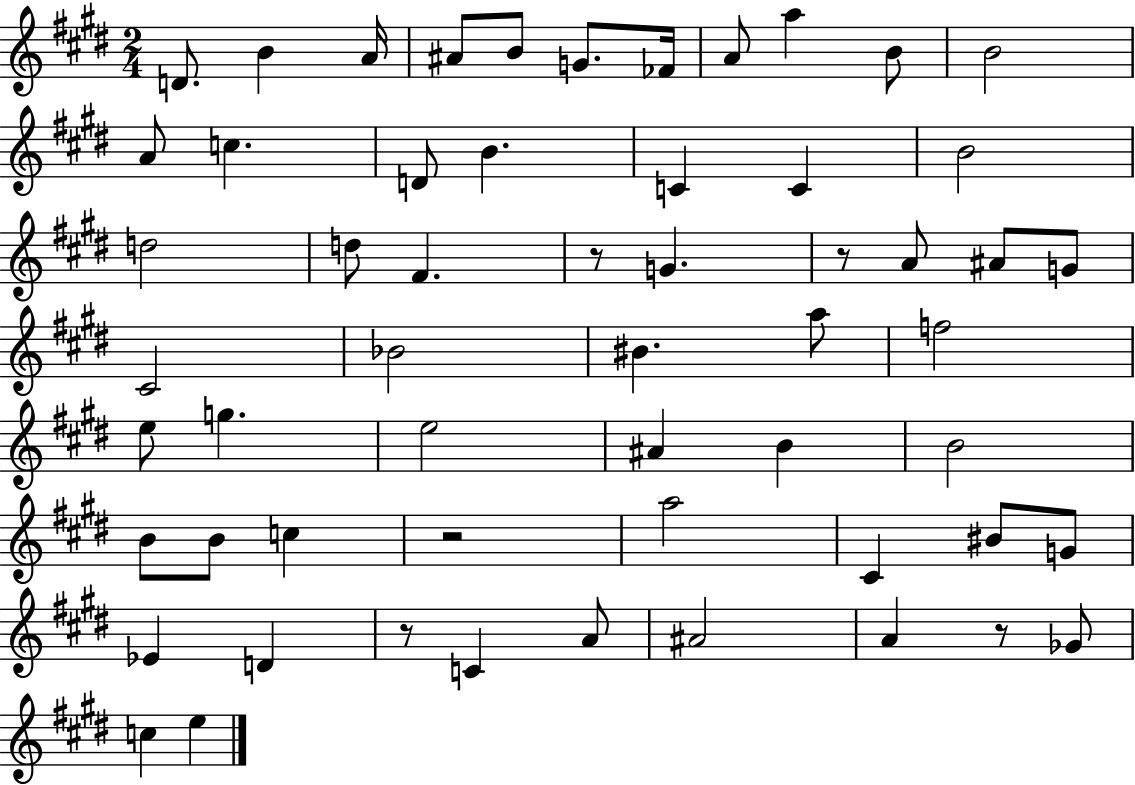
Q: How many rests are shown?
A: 5